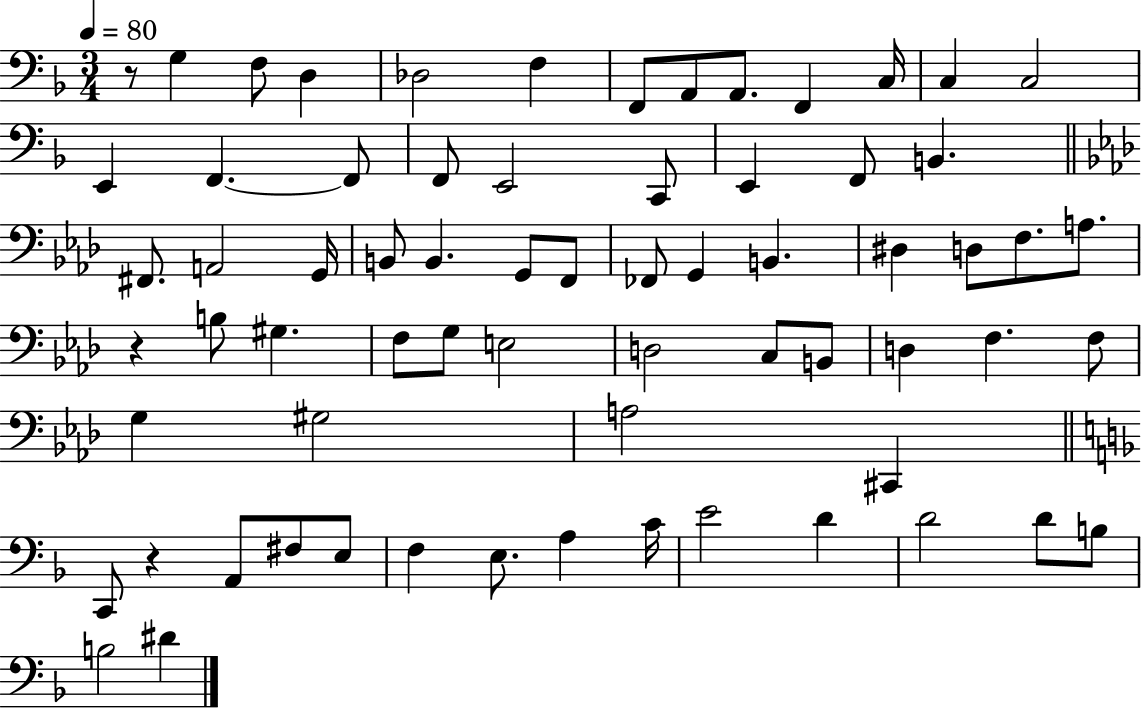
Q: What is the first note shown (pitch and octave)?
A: G3